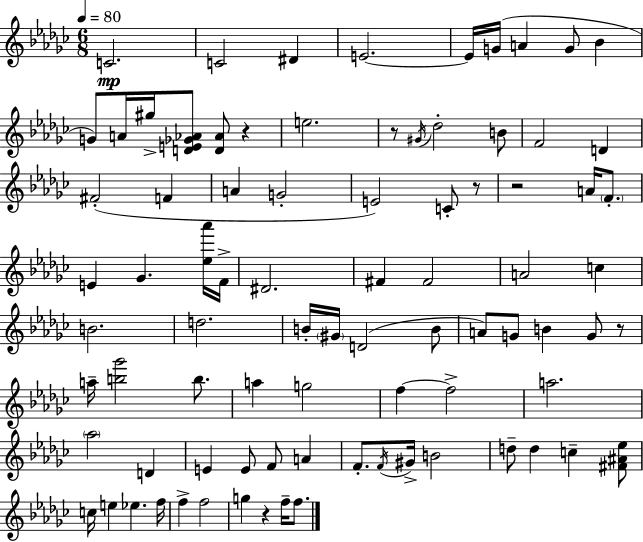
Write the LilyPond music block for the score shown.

{
  \clef treble
  \numericTimeSignature
  \time 6/8
  \key ees \minor
  \tempo 4 = 80
  c'2.\mp | c'2 dis'4 | e'2.~ | e'16 g'16( a'4 g'8 bes'4 | \break g'8) a'16 gis''16-> <d' e' ges' aes'>8 <d' aes'>8 r4 | e''2. | r8 \acciaccatura { gis'16 } des''2-. b'8 | f'2 d'4 | \break fis'2-.( f'4 | a'4 g'2-. | e'2) c'8-. r8 | r2 a'16 \parenthesize f'8.-. | \break e'4 ges'4. <ees'' aes'''>16 f'16-> | dis'2. | fis'4 fis'2 | a'2 c''4 | \break b'2. | d''2. | b'16-. \parenthesize gis'16 d'2( b'8 | a'8) g'8 b'4 g'8 r8 | \break a''16-- <b'' ges'''>2 b''8. | a''4 g''2 | f''4~ f''2-> | a''2. | \break \parenthesize aes''2 d'4 | e'4 e'8 f'8 a'4 | f'8.-. \acciaccatura { f'16 } gis'16-> b'2 | d''8-- d''4 c''4-- <fis' ais' ees''>8 | \break c''16 e''4 ees''4. f''16 | f''4-> f''2 | g''4 r4 f''16-- f''8. | \bar "|."
}